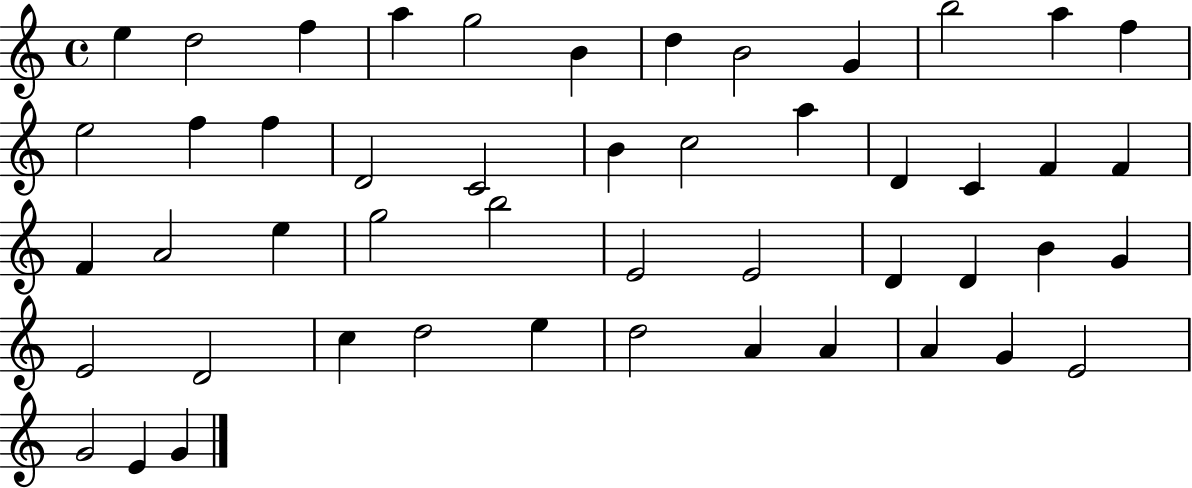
{
  \clef treble
  \time 4/4
  \defaultTimeSignature
  \key c \major
  e''4 d''2 f''4 | a''4 g''2 b'4 | d''4 b'2 g'4 | b''2 a''4 f''4 | \break e''2 f''4 f''4 | d'2 c'2 | b'4 c''2 a''4 | d'4 c'4 f'4 f'4 | \break f'4 a'2 e''4 | g''2 b''2 | e'2 e'2 | d'4 d'4 b'4 g'4 | \break e'2 d'2 | c''4 d''2 e''4 | d''2 a'4 a'4 | a'4 g'4 e'2 | \break g'2 e'4 g'4 | \bar "|."
}